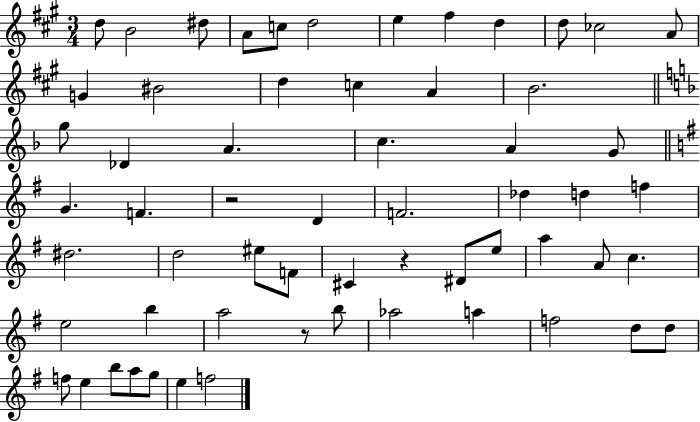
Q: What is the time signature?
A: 3/4